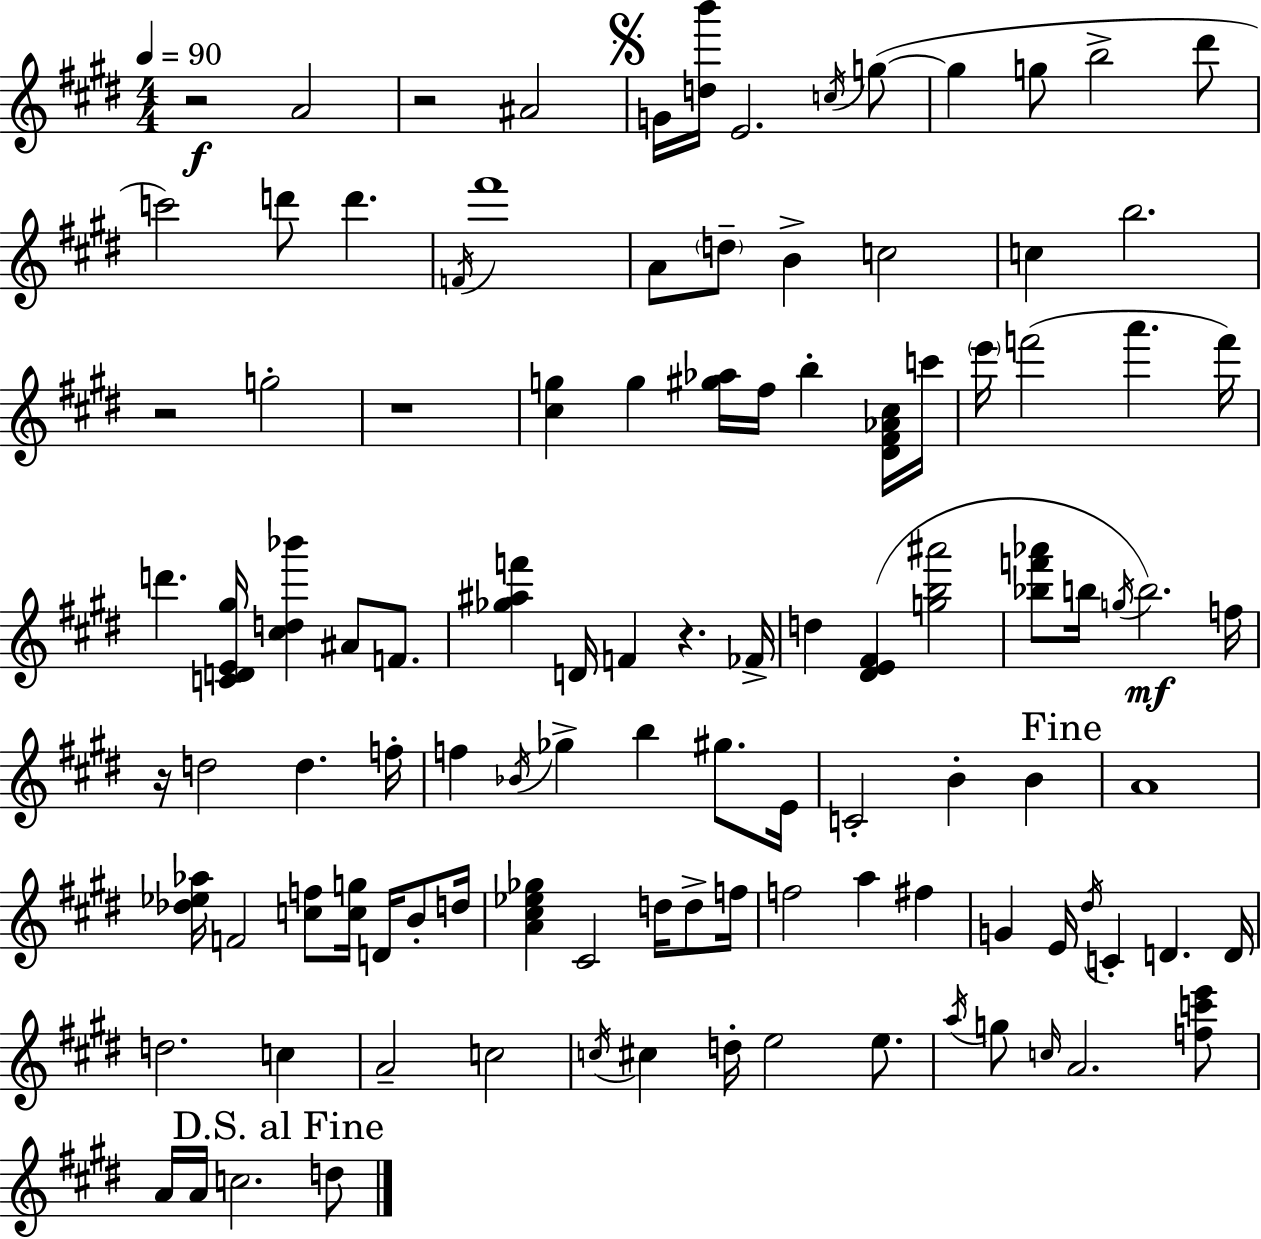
R/h A4/h R/h A#4/h G4/s [D5,B6]/s E4/h. {C5/s} G5/e G5/q G5/e B5/h D#6/e C6/h D6/e D6/q. {F4/s} F#6/w A4/e D5/e B4/q C5/h C5/q B5/h. R/h G5/h R/w [C#5,G5]/q G5/q [G#5,Ab5]/s F#5/s B5/q [D#4,F#4,Ab4,C#5]/s C6/s E6/s F6/h A6/q. F6/s D6/q. [C4,D4,E4,G#5]/s [C#5,D5,Bb6]/q A#4/e F4/e. [Gb5,A#5,F6]/q D4/s F4/q R/q. Fb4/s D5/q [D#4,E4,F#4]/q [G5,B5,A#6]/h [Bb5,F6,Ab6]/e B5/s {G5/s} B5/h. F5/s R/s D5/h D5/q. F5/s F5/q {Bb4/s} Gb5/q B5/q G#5/e. E4/s C4/h B4/q B4/q A4/w [Db5,Eb5,Ab5]/s F4/h [C5,F5]/e [C5,G5]/s D4/s B4/e D5/s [A4,C#5,Eb5,Gb5]/q C#4/h D5/s D5/e F5/s F5/h A5/q F#5/q G4/q E4/s {D#5/s} C4/q D4/q. D4/s D5/h. C5/q A4/h C5/h {C5/s} C#5/q D5/s E5/h E5/e. {A5/s} G5/e {C5/s} A4/h. [F5,C6,E6]/e A4/s A4/s C5/h. D5/e